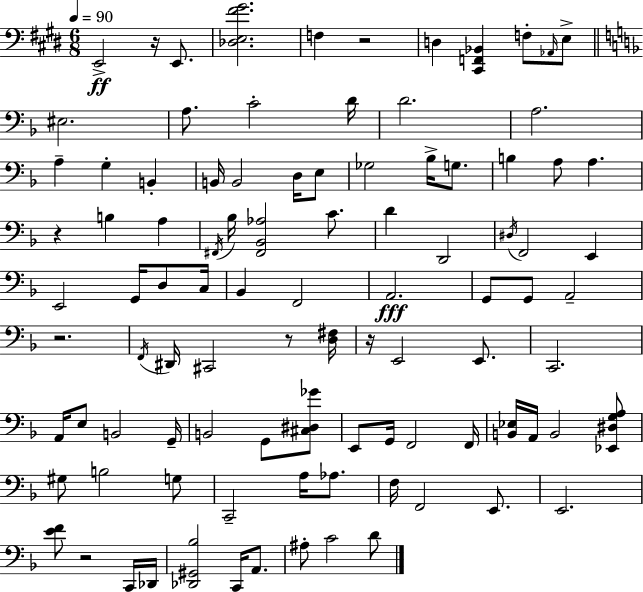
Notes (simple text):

E2/h R/s E2/e. [Db3,E3,F#4,G#4]/h. F3/q R/h D3/q [C#2,F2,Bb2]/q F3/e {Ab2/s} E3/e E#3/h. A3/e. C4/h D4/s D4/h. A3/h. A3/q G3/q B2/q B2/s B2/h D3/s E3/e Gb3/h Bb3/s G3/e. B3/q A3/e A3/q. R/q B3/q A3/q {F#2/s} Bb3/s [F#2,Bb2,Ab3]/h C4/e. D4/q D2/h {D#3/s} F2/h E2/q E2/h G2/s D3/e C3/s Bb2/q F2/h A2/h. G2/e G2/e A2/h R/h. {F2/s} D#2/s C#2/h R/e [D3,F#3]/s R/s E2/h E2/e. C2/h. A2/s E3/e B2/h G2/s B2/h G2/e [C#3,D#3,Gb4]/e E2/e G2/s F2/h F2/s [B2,Eb3]/s A2/s B2/h [Eb2,D#3,G3,A3]/e G#3/e B3/h G3/e C2/h A3/s Ab3/e. F3/s F2/h E2/e. E2/h. [E4,F4]/e R/h C2/s Db2/s [Db2,G#2,Bb3]/h C2/s A2/e. A#3/e C4/h D4/e